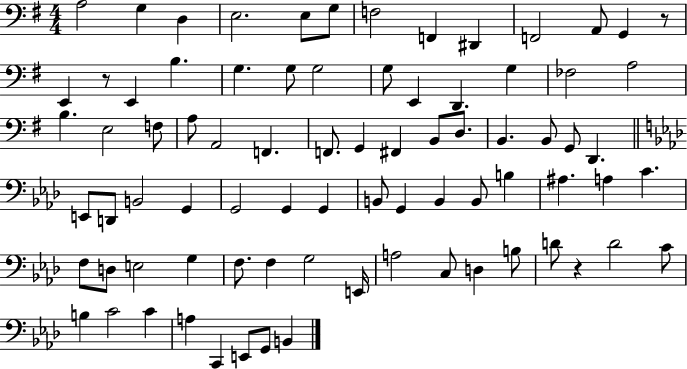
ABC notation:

X:1
T:
M:4/4
L:1/8
K:G clef=bass
A,4 G,2 D,2 | E,6 E, G, | =F,4 =F,,2 ^D,,2 | =F,,4 A,, G,,2 z |
E,,2 z E,,2 B,3 | G,3 G, G,4 | G, E,,2 D,,3 G,2 | _F,4 A,4 |
B,3 E,4 =F, | A, A,,4 =F,,3 | =F,,3/2 G,,2 ^F,,2 B,, D,3/2 | B,,3 B,, G,, D,,3 ||
K:Ab clef=bass
=E,, =D,, =B,,4 G,,2 | G,,4 G,,2 G,,2 | =B,, G,,2 =B,,2 =B,, =B,2 | ^A,3 =A,2 C3 |
F, =D, =E,4 G,2 | F,3/2 F,2 G,4 =E,,/2 | =A,4 C, =D,2 =B, | =D z2 =D4 C |
=B,2 C4 C2 | =A,2 C,,2 =E,, G,, =B,,2 |]